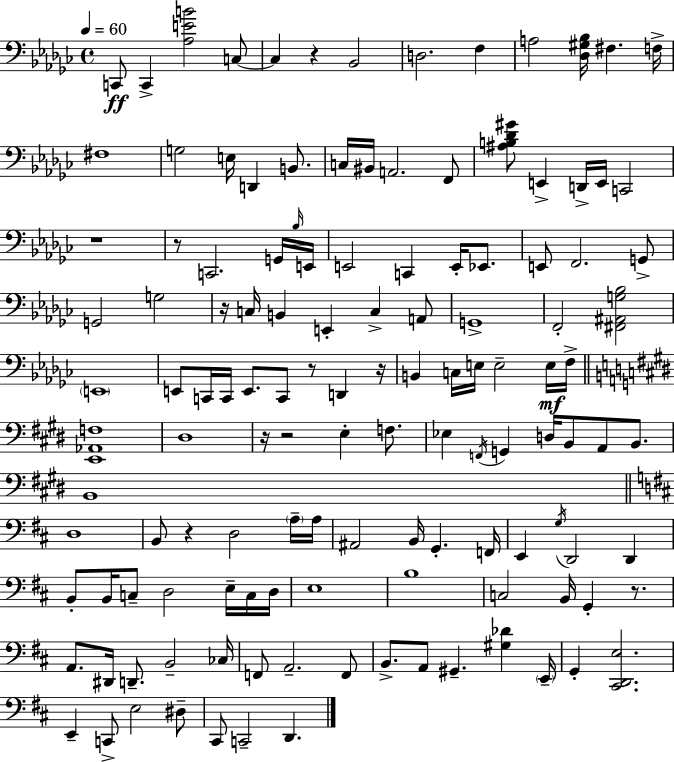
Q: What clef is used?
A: bass